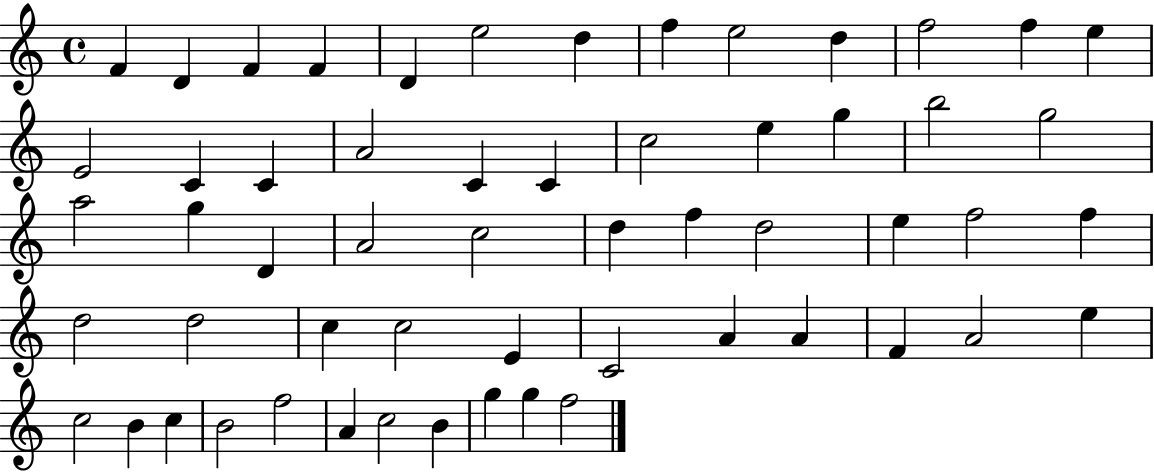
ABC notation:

X:1
T:
M:C
L:1/8
K:C
F2 D2 F2 F2 | D2 e4 d2 | f2 e4 d2 | f4 f2 e2 |
E4 C2 C2 | A4 C2 C2 | c4 e2 g2 | b4 g4 |
a4 g2 D2 | A4 c4 | d2 f2 d4 | e2 f4 f2 |
d4 d4 | c2 c4 E2 | C4 A2 A2 | F2 A4 e2 |
c4 B2 c2 | B4 f4 | A2 c4 B2 | g2 g2 f4 |]